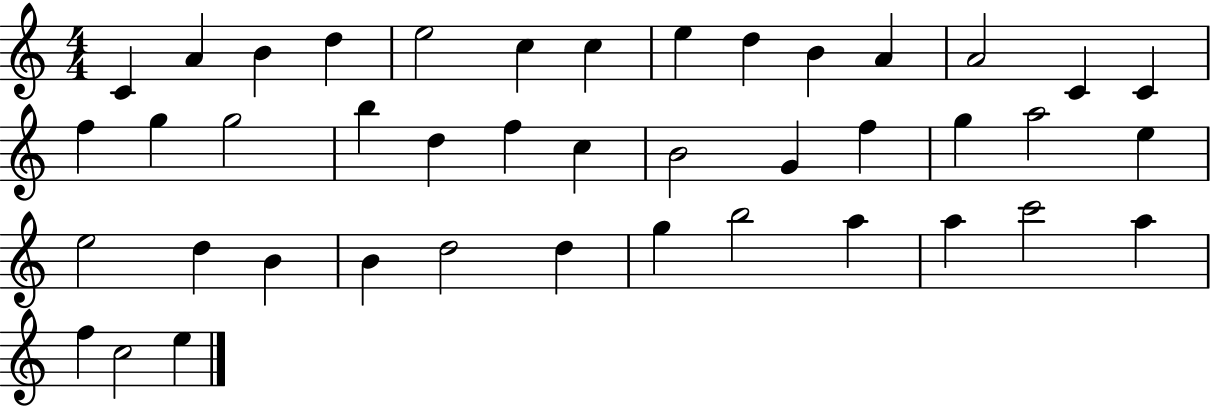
C4/q A4/q B4/q D5/q E5/h C5/q C5/q E5/q D5/q B4/q A4/q A4/h C4/q C4/q F5/q G5/q G5/h B5/q D5/q F5/q C5/q B4/h G4/q F5/q G5/q A5/h E5/q E5/h D5/q B4/q B4/q D5/h D5/q G5/q B5/h A5/q A5/q C6/h A5/q F5/q C5/h E5/q